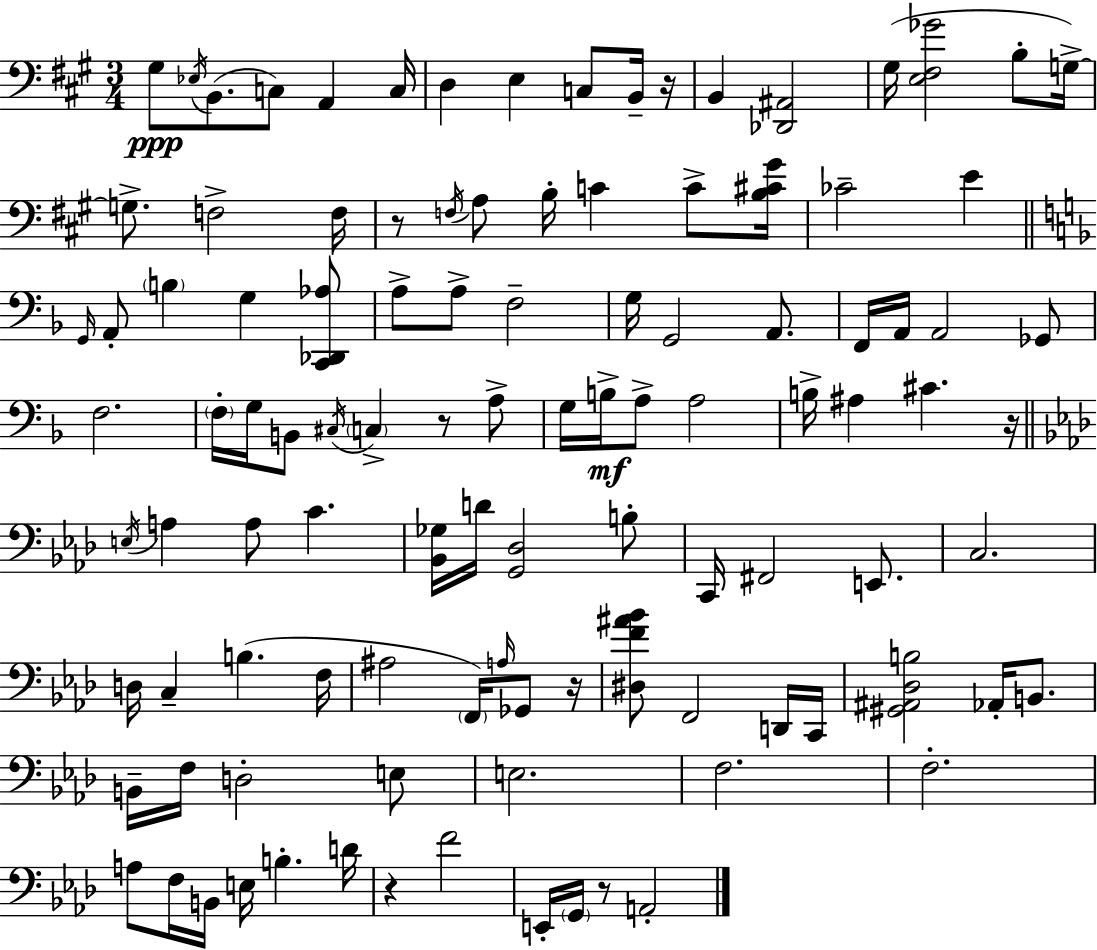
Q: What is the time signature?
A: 3/4